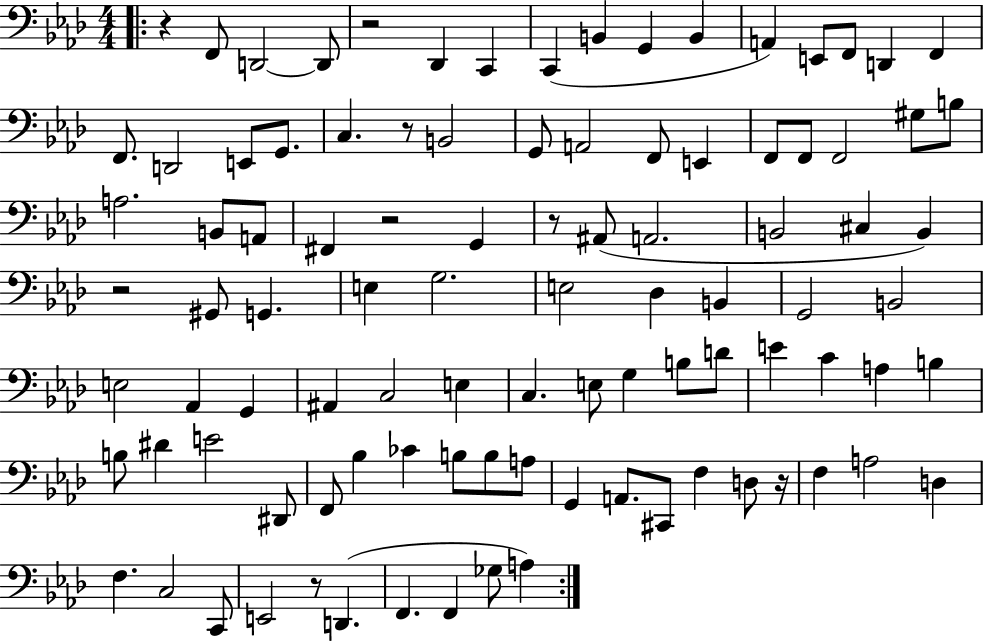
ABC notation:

X:1
T:
M:4/4
L:1/8
K:Ab clef=bass
|: z2 F,, =D,,4- =D,, | z4 D,,2 C,,2 | (C,,2 =B,,2 G,,2 =B,,2 | =A,,2) =E,, F,, =D,,2 F,,2 |
F,,3/2 =D,,4 =E,, G,,3/2 | C,3 z =B,,4 | G,, =A,,4 F,, =E,,2 | F,, F,, F,,4 ^G, =B, |
=A,6 =B,, =A,, | ^F,,2 z4 G,,2 | z (^A,, =A,,6 | =B,,4 ^C,2 =B,,2) |
z4 ^G,, =G,,3 | =E,2 G,6 | =E,4 D,2 =B,,2 | G,,4 =B,,4 |
=E,4 A,,2 G,,2 | ^A,,2 C,4 =E,2 | C,3 =E, G,2 =B, =D | =E2 C2 =A,2 =B,2 |
=B, ^D2 =E4 ^D,, | F,, B,2 _C2 =B, =B, =A, | G,,2 =A,,3/2 ^C,, F,2 =D, z/2 | F,2 =A,4 =D,2 |
F,3 C,4 C,, | =E,,4 z (=D,,3 | F,,3 F,,2 _G, =A,2) :|